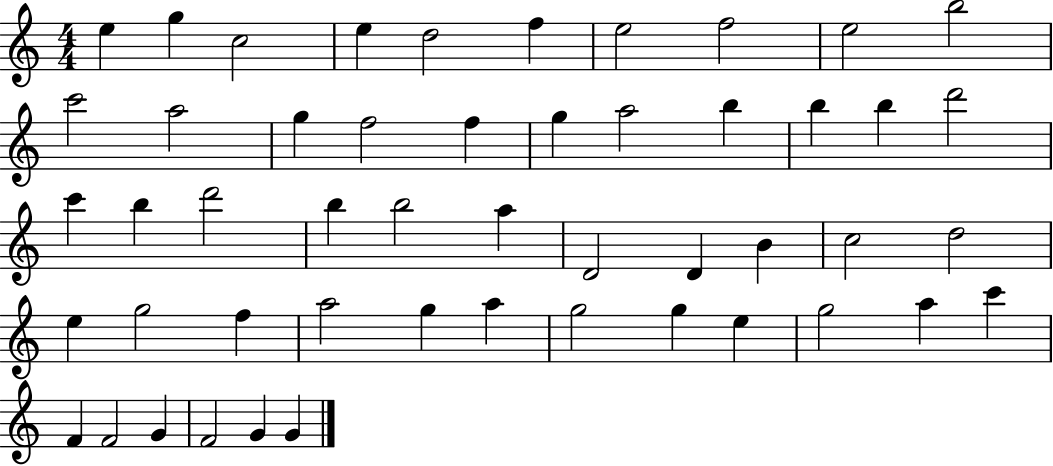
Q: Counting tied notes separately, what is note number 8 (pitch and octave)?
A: F5